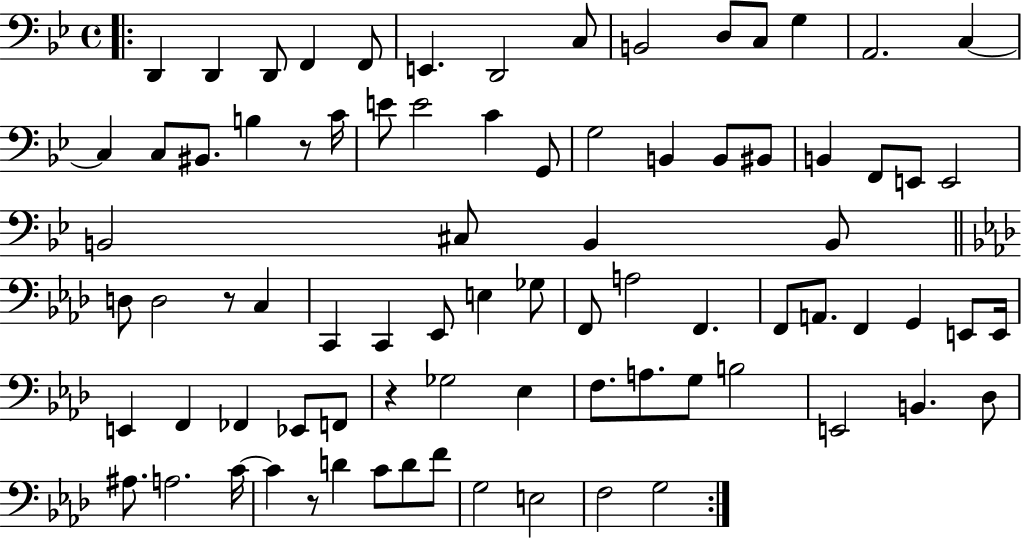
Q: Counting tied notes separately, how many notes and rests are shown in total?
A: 82